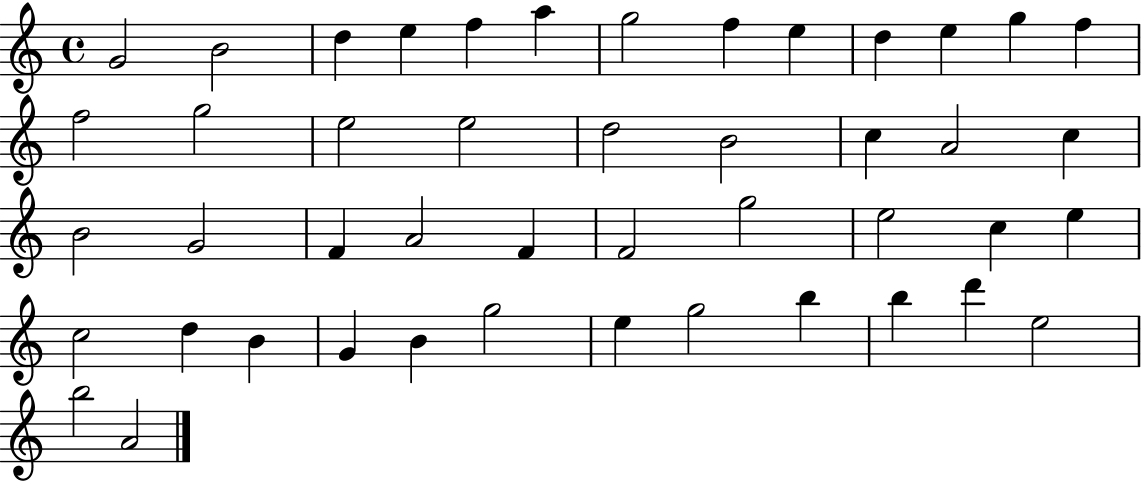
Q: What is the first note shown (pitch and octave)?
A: G4